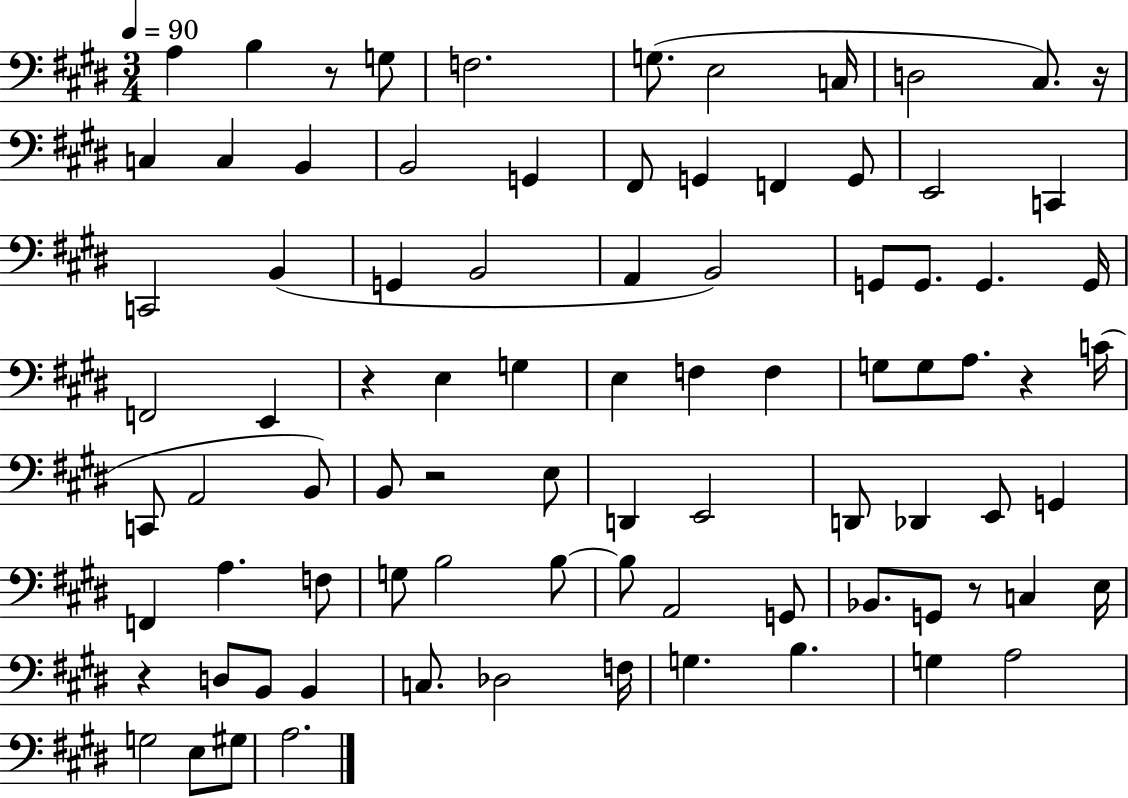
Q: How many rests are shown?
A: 7